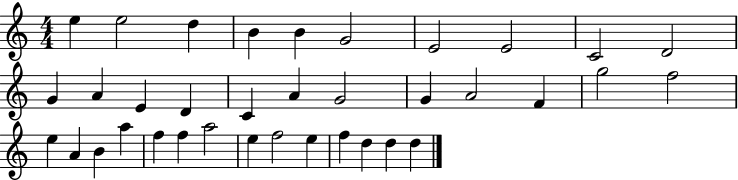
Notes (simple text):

E5/q E5/h D5/q B4/q B4/q G4/h E4/h E4/h C4/h D4/h G4/q A4/q E4/q D4/q C4/q A4/q G4/h G4/q A4/h F4/q G5/h F5/h E5/q A4/q B4/q A5/q F5/q F5/q A5/h E5/q F5/h E5/q F5/q D5/q D5/q D5/q